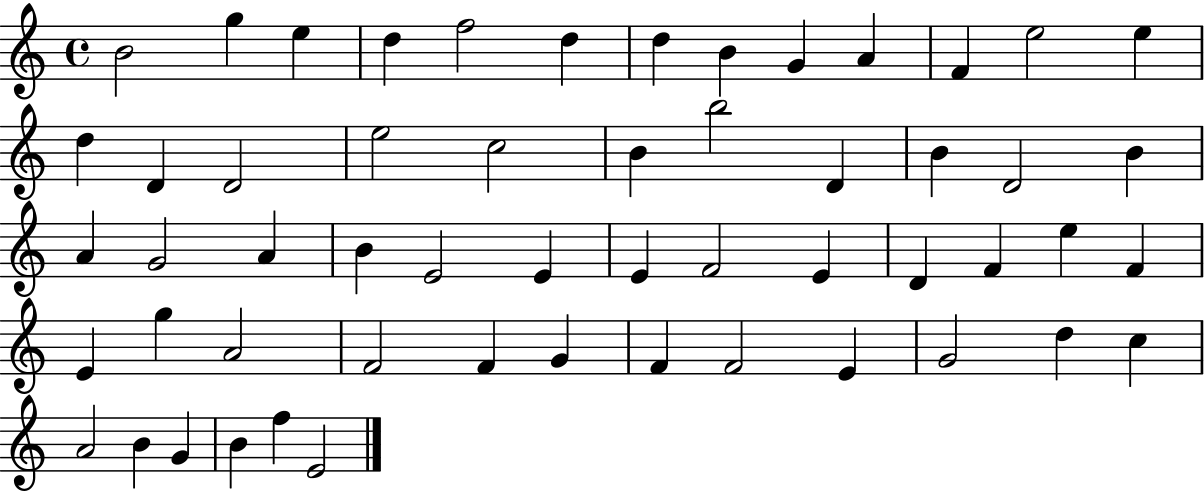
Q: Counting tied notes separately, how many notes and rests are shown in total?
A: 55